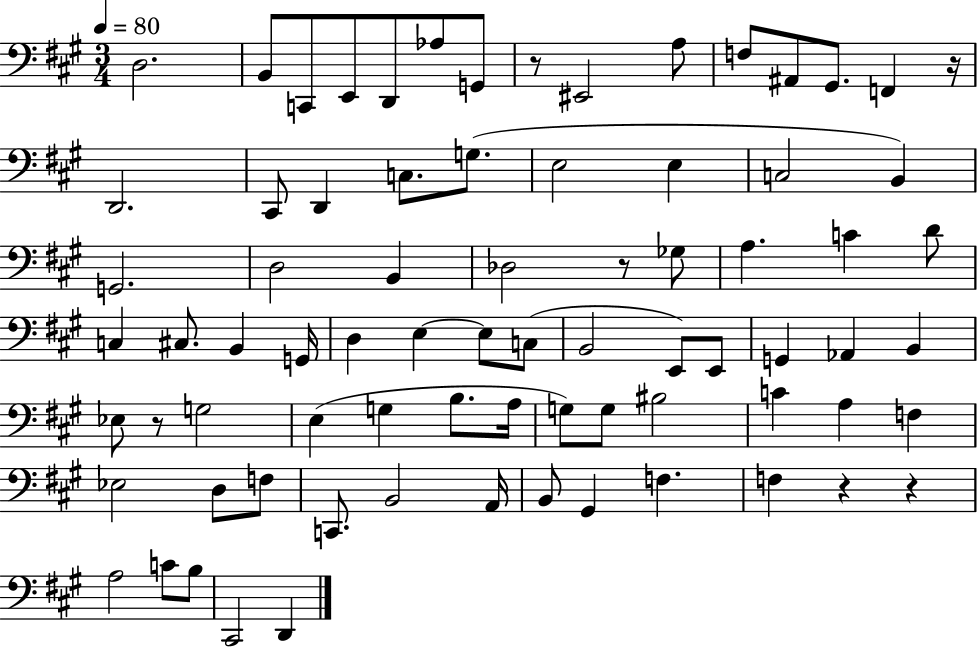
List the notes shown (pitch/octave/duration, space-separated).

D3/h. B2/e C2/e E2/e D2/e Ab3/e G2/e R/e E#2/h A3/e F3/e A#2/e G#2/e. F2/q R/s D2/h. C#2/e D2/q C3/e. G3/e. E3/h E3/q C3/h B2/q G2/h. D3/h B2/q Db3/h R/e Gb3/e A3/q. C4/q D4/e C3/q C#3/e. B2/q G2/s D3/q E3/q E3/e C3/e B2/h E2/e E2/e G2/q Ab2/q B2/q Eb3/e R/e G3/h E3/q G3/q B3/e. A3/s G3/e G3/e B#3/h C4/q A3/q F3/q Eb3/h D3/e F3/e C2/e. B2/h A2/s B2/e G#2/q F3/q. F3/q R/q R/q A3/h C4/e B3/e C#2/h D2/q